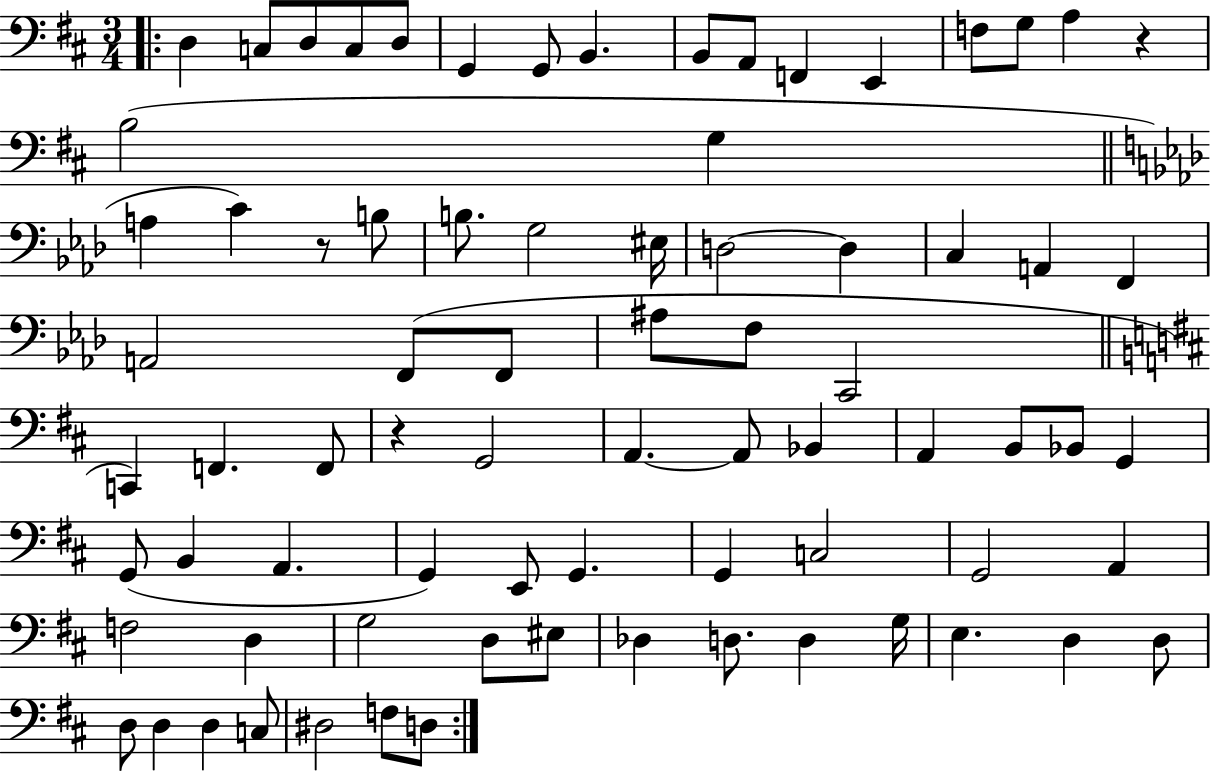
D3/q C3/e D3/e C3/e D3/e G2/q G2/e B2/q. B2/e A2/e F2/q E2/q F3/e G3/e A3/q R/q B3/h G3/q A3/q C4/q R/e B3/e B3/e. G3/h E#3/s D3/h D3/q C3/q A2/q F2/q A2/h F2/e F2/e A#3/e F3/e C2/h C2/q F2/q. F2/e R/q G2/h A2/q. A2/e Bb2/q A2/q B2/e Bb2/e G2/q G2/e B2/q A2/q. G2/q E2/e G2/q. G2/q C3/h G2/h A2/q F3/h D3/q G3/h D3/e E#3/e Db3/q D3/e. D3/q G3/s E3/q. D3/q D3/e D3/e D3/q D3/q C3/e D#3/h F3/e D3/e